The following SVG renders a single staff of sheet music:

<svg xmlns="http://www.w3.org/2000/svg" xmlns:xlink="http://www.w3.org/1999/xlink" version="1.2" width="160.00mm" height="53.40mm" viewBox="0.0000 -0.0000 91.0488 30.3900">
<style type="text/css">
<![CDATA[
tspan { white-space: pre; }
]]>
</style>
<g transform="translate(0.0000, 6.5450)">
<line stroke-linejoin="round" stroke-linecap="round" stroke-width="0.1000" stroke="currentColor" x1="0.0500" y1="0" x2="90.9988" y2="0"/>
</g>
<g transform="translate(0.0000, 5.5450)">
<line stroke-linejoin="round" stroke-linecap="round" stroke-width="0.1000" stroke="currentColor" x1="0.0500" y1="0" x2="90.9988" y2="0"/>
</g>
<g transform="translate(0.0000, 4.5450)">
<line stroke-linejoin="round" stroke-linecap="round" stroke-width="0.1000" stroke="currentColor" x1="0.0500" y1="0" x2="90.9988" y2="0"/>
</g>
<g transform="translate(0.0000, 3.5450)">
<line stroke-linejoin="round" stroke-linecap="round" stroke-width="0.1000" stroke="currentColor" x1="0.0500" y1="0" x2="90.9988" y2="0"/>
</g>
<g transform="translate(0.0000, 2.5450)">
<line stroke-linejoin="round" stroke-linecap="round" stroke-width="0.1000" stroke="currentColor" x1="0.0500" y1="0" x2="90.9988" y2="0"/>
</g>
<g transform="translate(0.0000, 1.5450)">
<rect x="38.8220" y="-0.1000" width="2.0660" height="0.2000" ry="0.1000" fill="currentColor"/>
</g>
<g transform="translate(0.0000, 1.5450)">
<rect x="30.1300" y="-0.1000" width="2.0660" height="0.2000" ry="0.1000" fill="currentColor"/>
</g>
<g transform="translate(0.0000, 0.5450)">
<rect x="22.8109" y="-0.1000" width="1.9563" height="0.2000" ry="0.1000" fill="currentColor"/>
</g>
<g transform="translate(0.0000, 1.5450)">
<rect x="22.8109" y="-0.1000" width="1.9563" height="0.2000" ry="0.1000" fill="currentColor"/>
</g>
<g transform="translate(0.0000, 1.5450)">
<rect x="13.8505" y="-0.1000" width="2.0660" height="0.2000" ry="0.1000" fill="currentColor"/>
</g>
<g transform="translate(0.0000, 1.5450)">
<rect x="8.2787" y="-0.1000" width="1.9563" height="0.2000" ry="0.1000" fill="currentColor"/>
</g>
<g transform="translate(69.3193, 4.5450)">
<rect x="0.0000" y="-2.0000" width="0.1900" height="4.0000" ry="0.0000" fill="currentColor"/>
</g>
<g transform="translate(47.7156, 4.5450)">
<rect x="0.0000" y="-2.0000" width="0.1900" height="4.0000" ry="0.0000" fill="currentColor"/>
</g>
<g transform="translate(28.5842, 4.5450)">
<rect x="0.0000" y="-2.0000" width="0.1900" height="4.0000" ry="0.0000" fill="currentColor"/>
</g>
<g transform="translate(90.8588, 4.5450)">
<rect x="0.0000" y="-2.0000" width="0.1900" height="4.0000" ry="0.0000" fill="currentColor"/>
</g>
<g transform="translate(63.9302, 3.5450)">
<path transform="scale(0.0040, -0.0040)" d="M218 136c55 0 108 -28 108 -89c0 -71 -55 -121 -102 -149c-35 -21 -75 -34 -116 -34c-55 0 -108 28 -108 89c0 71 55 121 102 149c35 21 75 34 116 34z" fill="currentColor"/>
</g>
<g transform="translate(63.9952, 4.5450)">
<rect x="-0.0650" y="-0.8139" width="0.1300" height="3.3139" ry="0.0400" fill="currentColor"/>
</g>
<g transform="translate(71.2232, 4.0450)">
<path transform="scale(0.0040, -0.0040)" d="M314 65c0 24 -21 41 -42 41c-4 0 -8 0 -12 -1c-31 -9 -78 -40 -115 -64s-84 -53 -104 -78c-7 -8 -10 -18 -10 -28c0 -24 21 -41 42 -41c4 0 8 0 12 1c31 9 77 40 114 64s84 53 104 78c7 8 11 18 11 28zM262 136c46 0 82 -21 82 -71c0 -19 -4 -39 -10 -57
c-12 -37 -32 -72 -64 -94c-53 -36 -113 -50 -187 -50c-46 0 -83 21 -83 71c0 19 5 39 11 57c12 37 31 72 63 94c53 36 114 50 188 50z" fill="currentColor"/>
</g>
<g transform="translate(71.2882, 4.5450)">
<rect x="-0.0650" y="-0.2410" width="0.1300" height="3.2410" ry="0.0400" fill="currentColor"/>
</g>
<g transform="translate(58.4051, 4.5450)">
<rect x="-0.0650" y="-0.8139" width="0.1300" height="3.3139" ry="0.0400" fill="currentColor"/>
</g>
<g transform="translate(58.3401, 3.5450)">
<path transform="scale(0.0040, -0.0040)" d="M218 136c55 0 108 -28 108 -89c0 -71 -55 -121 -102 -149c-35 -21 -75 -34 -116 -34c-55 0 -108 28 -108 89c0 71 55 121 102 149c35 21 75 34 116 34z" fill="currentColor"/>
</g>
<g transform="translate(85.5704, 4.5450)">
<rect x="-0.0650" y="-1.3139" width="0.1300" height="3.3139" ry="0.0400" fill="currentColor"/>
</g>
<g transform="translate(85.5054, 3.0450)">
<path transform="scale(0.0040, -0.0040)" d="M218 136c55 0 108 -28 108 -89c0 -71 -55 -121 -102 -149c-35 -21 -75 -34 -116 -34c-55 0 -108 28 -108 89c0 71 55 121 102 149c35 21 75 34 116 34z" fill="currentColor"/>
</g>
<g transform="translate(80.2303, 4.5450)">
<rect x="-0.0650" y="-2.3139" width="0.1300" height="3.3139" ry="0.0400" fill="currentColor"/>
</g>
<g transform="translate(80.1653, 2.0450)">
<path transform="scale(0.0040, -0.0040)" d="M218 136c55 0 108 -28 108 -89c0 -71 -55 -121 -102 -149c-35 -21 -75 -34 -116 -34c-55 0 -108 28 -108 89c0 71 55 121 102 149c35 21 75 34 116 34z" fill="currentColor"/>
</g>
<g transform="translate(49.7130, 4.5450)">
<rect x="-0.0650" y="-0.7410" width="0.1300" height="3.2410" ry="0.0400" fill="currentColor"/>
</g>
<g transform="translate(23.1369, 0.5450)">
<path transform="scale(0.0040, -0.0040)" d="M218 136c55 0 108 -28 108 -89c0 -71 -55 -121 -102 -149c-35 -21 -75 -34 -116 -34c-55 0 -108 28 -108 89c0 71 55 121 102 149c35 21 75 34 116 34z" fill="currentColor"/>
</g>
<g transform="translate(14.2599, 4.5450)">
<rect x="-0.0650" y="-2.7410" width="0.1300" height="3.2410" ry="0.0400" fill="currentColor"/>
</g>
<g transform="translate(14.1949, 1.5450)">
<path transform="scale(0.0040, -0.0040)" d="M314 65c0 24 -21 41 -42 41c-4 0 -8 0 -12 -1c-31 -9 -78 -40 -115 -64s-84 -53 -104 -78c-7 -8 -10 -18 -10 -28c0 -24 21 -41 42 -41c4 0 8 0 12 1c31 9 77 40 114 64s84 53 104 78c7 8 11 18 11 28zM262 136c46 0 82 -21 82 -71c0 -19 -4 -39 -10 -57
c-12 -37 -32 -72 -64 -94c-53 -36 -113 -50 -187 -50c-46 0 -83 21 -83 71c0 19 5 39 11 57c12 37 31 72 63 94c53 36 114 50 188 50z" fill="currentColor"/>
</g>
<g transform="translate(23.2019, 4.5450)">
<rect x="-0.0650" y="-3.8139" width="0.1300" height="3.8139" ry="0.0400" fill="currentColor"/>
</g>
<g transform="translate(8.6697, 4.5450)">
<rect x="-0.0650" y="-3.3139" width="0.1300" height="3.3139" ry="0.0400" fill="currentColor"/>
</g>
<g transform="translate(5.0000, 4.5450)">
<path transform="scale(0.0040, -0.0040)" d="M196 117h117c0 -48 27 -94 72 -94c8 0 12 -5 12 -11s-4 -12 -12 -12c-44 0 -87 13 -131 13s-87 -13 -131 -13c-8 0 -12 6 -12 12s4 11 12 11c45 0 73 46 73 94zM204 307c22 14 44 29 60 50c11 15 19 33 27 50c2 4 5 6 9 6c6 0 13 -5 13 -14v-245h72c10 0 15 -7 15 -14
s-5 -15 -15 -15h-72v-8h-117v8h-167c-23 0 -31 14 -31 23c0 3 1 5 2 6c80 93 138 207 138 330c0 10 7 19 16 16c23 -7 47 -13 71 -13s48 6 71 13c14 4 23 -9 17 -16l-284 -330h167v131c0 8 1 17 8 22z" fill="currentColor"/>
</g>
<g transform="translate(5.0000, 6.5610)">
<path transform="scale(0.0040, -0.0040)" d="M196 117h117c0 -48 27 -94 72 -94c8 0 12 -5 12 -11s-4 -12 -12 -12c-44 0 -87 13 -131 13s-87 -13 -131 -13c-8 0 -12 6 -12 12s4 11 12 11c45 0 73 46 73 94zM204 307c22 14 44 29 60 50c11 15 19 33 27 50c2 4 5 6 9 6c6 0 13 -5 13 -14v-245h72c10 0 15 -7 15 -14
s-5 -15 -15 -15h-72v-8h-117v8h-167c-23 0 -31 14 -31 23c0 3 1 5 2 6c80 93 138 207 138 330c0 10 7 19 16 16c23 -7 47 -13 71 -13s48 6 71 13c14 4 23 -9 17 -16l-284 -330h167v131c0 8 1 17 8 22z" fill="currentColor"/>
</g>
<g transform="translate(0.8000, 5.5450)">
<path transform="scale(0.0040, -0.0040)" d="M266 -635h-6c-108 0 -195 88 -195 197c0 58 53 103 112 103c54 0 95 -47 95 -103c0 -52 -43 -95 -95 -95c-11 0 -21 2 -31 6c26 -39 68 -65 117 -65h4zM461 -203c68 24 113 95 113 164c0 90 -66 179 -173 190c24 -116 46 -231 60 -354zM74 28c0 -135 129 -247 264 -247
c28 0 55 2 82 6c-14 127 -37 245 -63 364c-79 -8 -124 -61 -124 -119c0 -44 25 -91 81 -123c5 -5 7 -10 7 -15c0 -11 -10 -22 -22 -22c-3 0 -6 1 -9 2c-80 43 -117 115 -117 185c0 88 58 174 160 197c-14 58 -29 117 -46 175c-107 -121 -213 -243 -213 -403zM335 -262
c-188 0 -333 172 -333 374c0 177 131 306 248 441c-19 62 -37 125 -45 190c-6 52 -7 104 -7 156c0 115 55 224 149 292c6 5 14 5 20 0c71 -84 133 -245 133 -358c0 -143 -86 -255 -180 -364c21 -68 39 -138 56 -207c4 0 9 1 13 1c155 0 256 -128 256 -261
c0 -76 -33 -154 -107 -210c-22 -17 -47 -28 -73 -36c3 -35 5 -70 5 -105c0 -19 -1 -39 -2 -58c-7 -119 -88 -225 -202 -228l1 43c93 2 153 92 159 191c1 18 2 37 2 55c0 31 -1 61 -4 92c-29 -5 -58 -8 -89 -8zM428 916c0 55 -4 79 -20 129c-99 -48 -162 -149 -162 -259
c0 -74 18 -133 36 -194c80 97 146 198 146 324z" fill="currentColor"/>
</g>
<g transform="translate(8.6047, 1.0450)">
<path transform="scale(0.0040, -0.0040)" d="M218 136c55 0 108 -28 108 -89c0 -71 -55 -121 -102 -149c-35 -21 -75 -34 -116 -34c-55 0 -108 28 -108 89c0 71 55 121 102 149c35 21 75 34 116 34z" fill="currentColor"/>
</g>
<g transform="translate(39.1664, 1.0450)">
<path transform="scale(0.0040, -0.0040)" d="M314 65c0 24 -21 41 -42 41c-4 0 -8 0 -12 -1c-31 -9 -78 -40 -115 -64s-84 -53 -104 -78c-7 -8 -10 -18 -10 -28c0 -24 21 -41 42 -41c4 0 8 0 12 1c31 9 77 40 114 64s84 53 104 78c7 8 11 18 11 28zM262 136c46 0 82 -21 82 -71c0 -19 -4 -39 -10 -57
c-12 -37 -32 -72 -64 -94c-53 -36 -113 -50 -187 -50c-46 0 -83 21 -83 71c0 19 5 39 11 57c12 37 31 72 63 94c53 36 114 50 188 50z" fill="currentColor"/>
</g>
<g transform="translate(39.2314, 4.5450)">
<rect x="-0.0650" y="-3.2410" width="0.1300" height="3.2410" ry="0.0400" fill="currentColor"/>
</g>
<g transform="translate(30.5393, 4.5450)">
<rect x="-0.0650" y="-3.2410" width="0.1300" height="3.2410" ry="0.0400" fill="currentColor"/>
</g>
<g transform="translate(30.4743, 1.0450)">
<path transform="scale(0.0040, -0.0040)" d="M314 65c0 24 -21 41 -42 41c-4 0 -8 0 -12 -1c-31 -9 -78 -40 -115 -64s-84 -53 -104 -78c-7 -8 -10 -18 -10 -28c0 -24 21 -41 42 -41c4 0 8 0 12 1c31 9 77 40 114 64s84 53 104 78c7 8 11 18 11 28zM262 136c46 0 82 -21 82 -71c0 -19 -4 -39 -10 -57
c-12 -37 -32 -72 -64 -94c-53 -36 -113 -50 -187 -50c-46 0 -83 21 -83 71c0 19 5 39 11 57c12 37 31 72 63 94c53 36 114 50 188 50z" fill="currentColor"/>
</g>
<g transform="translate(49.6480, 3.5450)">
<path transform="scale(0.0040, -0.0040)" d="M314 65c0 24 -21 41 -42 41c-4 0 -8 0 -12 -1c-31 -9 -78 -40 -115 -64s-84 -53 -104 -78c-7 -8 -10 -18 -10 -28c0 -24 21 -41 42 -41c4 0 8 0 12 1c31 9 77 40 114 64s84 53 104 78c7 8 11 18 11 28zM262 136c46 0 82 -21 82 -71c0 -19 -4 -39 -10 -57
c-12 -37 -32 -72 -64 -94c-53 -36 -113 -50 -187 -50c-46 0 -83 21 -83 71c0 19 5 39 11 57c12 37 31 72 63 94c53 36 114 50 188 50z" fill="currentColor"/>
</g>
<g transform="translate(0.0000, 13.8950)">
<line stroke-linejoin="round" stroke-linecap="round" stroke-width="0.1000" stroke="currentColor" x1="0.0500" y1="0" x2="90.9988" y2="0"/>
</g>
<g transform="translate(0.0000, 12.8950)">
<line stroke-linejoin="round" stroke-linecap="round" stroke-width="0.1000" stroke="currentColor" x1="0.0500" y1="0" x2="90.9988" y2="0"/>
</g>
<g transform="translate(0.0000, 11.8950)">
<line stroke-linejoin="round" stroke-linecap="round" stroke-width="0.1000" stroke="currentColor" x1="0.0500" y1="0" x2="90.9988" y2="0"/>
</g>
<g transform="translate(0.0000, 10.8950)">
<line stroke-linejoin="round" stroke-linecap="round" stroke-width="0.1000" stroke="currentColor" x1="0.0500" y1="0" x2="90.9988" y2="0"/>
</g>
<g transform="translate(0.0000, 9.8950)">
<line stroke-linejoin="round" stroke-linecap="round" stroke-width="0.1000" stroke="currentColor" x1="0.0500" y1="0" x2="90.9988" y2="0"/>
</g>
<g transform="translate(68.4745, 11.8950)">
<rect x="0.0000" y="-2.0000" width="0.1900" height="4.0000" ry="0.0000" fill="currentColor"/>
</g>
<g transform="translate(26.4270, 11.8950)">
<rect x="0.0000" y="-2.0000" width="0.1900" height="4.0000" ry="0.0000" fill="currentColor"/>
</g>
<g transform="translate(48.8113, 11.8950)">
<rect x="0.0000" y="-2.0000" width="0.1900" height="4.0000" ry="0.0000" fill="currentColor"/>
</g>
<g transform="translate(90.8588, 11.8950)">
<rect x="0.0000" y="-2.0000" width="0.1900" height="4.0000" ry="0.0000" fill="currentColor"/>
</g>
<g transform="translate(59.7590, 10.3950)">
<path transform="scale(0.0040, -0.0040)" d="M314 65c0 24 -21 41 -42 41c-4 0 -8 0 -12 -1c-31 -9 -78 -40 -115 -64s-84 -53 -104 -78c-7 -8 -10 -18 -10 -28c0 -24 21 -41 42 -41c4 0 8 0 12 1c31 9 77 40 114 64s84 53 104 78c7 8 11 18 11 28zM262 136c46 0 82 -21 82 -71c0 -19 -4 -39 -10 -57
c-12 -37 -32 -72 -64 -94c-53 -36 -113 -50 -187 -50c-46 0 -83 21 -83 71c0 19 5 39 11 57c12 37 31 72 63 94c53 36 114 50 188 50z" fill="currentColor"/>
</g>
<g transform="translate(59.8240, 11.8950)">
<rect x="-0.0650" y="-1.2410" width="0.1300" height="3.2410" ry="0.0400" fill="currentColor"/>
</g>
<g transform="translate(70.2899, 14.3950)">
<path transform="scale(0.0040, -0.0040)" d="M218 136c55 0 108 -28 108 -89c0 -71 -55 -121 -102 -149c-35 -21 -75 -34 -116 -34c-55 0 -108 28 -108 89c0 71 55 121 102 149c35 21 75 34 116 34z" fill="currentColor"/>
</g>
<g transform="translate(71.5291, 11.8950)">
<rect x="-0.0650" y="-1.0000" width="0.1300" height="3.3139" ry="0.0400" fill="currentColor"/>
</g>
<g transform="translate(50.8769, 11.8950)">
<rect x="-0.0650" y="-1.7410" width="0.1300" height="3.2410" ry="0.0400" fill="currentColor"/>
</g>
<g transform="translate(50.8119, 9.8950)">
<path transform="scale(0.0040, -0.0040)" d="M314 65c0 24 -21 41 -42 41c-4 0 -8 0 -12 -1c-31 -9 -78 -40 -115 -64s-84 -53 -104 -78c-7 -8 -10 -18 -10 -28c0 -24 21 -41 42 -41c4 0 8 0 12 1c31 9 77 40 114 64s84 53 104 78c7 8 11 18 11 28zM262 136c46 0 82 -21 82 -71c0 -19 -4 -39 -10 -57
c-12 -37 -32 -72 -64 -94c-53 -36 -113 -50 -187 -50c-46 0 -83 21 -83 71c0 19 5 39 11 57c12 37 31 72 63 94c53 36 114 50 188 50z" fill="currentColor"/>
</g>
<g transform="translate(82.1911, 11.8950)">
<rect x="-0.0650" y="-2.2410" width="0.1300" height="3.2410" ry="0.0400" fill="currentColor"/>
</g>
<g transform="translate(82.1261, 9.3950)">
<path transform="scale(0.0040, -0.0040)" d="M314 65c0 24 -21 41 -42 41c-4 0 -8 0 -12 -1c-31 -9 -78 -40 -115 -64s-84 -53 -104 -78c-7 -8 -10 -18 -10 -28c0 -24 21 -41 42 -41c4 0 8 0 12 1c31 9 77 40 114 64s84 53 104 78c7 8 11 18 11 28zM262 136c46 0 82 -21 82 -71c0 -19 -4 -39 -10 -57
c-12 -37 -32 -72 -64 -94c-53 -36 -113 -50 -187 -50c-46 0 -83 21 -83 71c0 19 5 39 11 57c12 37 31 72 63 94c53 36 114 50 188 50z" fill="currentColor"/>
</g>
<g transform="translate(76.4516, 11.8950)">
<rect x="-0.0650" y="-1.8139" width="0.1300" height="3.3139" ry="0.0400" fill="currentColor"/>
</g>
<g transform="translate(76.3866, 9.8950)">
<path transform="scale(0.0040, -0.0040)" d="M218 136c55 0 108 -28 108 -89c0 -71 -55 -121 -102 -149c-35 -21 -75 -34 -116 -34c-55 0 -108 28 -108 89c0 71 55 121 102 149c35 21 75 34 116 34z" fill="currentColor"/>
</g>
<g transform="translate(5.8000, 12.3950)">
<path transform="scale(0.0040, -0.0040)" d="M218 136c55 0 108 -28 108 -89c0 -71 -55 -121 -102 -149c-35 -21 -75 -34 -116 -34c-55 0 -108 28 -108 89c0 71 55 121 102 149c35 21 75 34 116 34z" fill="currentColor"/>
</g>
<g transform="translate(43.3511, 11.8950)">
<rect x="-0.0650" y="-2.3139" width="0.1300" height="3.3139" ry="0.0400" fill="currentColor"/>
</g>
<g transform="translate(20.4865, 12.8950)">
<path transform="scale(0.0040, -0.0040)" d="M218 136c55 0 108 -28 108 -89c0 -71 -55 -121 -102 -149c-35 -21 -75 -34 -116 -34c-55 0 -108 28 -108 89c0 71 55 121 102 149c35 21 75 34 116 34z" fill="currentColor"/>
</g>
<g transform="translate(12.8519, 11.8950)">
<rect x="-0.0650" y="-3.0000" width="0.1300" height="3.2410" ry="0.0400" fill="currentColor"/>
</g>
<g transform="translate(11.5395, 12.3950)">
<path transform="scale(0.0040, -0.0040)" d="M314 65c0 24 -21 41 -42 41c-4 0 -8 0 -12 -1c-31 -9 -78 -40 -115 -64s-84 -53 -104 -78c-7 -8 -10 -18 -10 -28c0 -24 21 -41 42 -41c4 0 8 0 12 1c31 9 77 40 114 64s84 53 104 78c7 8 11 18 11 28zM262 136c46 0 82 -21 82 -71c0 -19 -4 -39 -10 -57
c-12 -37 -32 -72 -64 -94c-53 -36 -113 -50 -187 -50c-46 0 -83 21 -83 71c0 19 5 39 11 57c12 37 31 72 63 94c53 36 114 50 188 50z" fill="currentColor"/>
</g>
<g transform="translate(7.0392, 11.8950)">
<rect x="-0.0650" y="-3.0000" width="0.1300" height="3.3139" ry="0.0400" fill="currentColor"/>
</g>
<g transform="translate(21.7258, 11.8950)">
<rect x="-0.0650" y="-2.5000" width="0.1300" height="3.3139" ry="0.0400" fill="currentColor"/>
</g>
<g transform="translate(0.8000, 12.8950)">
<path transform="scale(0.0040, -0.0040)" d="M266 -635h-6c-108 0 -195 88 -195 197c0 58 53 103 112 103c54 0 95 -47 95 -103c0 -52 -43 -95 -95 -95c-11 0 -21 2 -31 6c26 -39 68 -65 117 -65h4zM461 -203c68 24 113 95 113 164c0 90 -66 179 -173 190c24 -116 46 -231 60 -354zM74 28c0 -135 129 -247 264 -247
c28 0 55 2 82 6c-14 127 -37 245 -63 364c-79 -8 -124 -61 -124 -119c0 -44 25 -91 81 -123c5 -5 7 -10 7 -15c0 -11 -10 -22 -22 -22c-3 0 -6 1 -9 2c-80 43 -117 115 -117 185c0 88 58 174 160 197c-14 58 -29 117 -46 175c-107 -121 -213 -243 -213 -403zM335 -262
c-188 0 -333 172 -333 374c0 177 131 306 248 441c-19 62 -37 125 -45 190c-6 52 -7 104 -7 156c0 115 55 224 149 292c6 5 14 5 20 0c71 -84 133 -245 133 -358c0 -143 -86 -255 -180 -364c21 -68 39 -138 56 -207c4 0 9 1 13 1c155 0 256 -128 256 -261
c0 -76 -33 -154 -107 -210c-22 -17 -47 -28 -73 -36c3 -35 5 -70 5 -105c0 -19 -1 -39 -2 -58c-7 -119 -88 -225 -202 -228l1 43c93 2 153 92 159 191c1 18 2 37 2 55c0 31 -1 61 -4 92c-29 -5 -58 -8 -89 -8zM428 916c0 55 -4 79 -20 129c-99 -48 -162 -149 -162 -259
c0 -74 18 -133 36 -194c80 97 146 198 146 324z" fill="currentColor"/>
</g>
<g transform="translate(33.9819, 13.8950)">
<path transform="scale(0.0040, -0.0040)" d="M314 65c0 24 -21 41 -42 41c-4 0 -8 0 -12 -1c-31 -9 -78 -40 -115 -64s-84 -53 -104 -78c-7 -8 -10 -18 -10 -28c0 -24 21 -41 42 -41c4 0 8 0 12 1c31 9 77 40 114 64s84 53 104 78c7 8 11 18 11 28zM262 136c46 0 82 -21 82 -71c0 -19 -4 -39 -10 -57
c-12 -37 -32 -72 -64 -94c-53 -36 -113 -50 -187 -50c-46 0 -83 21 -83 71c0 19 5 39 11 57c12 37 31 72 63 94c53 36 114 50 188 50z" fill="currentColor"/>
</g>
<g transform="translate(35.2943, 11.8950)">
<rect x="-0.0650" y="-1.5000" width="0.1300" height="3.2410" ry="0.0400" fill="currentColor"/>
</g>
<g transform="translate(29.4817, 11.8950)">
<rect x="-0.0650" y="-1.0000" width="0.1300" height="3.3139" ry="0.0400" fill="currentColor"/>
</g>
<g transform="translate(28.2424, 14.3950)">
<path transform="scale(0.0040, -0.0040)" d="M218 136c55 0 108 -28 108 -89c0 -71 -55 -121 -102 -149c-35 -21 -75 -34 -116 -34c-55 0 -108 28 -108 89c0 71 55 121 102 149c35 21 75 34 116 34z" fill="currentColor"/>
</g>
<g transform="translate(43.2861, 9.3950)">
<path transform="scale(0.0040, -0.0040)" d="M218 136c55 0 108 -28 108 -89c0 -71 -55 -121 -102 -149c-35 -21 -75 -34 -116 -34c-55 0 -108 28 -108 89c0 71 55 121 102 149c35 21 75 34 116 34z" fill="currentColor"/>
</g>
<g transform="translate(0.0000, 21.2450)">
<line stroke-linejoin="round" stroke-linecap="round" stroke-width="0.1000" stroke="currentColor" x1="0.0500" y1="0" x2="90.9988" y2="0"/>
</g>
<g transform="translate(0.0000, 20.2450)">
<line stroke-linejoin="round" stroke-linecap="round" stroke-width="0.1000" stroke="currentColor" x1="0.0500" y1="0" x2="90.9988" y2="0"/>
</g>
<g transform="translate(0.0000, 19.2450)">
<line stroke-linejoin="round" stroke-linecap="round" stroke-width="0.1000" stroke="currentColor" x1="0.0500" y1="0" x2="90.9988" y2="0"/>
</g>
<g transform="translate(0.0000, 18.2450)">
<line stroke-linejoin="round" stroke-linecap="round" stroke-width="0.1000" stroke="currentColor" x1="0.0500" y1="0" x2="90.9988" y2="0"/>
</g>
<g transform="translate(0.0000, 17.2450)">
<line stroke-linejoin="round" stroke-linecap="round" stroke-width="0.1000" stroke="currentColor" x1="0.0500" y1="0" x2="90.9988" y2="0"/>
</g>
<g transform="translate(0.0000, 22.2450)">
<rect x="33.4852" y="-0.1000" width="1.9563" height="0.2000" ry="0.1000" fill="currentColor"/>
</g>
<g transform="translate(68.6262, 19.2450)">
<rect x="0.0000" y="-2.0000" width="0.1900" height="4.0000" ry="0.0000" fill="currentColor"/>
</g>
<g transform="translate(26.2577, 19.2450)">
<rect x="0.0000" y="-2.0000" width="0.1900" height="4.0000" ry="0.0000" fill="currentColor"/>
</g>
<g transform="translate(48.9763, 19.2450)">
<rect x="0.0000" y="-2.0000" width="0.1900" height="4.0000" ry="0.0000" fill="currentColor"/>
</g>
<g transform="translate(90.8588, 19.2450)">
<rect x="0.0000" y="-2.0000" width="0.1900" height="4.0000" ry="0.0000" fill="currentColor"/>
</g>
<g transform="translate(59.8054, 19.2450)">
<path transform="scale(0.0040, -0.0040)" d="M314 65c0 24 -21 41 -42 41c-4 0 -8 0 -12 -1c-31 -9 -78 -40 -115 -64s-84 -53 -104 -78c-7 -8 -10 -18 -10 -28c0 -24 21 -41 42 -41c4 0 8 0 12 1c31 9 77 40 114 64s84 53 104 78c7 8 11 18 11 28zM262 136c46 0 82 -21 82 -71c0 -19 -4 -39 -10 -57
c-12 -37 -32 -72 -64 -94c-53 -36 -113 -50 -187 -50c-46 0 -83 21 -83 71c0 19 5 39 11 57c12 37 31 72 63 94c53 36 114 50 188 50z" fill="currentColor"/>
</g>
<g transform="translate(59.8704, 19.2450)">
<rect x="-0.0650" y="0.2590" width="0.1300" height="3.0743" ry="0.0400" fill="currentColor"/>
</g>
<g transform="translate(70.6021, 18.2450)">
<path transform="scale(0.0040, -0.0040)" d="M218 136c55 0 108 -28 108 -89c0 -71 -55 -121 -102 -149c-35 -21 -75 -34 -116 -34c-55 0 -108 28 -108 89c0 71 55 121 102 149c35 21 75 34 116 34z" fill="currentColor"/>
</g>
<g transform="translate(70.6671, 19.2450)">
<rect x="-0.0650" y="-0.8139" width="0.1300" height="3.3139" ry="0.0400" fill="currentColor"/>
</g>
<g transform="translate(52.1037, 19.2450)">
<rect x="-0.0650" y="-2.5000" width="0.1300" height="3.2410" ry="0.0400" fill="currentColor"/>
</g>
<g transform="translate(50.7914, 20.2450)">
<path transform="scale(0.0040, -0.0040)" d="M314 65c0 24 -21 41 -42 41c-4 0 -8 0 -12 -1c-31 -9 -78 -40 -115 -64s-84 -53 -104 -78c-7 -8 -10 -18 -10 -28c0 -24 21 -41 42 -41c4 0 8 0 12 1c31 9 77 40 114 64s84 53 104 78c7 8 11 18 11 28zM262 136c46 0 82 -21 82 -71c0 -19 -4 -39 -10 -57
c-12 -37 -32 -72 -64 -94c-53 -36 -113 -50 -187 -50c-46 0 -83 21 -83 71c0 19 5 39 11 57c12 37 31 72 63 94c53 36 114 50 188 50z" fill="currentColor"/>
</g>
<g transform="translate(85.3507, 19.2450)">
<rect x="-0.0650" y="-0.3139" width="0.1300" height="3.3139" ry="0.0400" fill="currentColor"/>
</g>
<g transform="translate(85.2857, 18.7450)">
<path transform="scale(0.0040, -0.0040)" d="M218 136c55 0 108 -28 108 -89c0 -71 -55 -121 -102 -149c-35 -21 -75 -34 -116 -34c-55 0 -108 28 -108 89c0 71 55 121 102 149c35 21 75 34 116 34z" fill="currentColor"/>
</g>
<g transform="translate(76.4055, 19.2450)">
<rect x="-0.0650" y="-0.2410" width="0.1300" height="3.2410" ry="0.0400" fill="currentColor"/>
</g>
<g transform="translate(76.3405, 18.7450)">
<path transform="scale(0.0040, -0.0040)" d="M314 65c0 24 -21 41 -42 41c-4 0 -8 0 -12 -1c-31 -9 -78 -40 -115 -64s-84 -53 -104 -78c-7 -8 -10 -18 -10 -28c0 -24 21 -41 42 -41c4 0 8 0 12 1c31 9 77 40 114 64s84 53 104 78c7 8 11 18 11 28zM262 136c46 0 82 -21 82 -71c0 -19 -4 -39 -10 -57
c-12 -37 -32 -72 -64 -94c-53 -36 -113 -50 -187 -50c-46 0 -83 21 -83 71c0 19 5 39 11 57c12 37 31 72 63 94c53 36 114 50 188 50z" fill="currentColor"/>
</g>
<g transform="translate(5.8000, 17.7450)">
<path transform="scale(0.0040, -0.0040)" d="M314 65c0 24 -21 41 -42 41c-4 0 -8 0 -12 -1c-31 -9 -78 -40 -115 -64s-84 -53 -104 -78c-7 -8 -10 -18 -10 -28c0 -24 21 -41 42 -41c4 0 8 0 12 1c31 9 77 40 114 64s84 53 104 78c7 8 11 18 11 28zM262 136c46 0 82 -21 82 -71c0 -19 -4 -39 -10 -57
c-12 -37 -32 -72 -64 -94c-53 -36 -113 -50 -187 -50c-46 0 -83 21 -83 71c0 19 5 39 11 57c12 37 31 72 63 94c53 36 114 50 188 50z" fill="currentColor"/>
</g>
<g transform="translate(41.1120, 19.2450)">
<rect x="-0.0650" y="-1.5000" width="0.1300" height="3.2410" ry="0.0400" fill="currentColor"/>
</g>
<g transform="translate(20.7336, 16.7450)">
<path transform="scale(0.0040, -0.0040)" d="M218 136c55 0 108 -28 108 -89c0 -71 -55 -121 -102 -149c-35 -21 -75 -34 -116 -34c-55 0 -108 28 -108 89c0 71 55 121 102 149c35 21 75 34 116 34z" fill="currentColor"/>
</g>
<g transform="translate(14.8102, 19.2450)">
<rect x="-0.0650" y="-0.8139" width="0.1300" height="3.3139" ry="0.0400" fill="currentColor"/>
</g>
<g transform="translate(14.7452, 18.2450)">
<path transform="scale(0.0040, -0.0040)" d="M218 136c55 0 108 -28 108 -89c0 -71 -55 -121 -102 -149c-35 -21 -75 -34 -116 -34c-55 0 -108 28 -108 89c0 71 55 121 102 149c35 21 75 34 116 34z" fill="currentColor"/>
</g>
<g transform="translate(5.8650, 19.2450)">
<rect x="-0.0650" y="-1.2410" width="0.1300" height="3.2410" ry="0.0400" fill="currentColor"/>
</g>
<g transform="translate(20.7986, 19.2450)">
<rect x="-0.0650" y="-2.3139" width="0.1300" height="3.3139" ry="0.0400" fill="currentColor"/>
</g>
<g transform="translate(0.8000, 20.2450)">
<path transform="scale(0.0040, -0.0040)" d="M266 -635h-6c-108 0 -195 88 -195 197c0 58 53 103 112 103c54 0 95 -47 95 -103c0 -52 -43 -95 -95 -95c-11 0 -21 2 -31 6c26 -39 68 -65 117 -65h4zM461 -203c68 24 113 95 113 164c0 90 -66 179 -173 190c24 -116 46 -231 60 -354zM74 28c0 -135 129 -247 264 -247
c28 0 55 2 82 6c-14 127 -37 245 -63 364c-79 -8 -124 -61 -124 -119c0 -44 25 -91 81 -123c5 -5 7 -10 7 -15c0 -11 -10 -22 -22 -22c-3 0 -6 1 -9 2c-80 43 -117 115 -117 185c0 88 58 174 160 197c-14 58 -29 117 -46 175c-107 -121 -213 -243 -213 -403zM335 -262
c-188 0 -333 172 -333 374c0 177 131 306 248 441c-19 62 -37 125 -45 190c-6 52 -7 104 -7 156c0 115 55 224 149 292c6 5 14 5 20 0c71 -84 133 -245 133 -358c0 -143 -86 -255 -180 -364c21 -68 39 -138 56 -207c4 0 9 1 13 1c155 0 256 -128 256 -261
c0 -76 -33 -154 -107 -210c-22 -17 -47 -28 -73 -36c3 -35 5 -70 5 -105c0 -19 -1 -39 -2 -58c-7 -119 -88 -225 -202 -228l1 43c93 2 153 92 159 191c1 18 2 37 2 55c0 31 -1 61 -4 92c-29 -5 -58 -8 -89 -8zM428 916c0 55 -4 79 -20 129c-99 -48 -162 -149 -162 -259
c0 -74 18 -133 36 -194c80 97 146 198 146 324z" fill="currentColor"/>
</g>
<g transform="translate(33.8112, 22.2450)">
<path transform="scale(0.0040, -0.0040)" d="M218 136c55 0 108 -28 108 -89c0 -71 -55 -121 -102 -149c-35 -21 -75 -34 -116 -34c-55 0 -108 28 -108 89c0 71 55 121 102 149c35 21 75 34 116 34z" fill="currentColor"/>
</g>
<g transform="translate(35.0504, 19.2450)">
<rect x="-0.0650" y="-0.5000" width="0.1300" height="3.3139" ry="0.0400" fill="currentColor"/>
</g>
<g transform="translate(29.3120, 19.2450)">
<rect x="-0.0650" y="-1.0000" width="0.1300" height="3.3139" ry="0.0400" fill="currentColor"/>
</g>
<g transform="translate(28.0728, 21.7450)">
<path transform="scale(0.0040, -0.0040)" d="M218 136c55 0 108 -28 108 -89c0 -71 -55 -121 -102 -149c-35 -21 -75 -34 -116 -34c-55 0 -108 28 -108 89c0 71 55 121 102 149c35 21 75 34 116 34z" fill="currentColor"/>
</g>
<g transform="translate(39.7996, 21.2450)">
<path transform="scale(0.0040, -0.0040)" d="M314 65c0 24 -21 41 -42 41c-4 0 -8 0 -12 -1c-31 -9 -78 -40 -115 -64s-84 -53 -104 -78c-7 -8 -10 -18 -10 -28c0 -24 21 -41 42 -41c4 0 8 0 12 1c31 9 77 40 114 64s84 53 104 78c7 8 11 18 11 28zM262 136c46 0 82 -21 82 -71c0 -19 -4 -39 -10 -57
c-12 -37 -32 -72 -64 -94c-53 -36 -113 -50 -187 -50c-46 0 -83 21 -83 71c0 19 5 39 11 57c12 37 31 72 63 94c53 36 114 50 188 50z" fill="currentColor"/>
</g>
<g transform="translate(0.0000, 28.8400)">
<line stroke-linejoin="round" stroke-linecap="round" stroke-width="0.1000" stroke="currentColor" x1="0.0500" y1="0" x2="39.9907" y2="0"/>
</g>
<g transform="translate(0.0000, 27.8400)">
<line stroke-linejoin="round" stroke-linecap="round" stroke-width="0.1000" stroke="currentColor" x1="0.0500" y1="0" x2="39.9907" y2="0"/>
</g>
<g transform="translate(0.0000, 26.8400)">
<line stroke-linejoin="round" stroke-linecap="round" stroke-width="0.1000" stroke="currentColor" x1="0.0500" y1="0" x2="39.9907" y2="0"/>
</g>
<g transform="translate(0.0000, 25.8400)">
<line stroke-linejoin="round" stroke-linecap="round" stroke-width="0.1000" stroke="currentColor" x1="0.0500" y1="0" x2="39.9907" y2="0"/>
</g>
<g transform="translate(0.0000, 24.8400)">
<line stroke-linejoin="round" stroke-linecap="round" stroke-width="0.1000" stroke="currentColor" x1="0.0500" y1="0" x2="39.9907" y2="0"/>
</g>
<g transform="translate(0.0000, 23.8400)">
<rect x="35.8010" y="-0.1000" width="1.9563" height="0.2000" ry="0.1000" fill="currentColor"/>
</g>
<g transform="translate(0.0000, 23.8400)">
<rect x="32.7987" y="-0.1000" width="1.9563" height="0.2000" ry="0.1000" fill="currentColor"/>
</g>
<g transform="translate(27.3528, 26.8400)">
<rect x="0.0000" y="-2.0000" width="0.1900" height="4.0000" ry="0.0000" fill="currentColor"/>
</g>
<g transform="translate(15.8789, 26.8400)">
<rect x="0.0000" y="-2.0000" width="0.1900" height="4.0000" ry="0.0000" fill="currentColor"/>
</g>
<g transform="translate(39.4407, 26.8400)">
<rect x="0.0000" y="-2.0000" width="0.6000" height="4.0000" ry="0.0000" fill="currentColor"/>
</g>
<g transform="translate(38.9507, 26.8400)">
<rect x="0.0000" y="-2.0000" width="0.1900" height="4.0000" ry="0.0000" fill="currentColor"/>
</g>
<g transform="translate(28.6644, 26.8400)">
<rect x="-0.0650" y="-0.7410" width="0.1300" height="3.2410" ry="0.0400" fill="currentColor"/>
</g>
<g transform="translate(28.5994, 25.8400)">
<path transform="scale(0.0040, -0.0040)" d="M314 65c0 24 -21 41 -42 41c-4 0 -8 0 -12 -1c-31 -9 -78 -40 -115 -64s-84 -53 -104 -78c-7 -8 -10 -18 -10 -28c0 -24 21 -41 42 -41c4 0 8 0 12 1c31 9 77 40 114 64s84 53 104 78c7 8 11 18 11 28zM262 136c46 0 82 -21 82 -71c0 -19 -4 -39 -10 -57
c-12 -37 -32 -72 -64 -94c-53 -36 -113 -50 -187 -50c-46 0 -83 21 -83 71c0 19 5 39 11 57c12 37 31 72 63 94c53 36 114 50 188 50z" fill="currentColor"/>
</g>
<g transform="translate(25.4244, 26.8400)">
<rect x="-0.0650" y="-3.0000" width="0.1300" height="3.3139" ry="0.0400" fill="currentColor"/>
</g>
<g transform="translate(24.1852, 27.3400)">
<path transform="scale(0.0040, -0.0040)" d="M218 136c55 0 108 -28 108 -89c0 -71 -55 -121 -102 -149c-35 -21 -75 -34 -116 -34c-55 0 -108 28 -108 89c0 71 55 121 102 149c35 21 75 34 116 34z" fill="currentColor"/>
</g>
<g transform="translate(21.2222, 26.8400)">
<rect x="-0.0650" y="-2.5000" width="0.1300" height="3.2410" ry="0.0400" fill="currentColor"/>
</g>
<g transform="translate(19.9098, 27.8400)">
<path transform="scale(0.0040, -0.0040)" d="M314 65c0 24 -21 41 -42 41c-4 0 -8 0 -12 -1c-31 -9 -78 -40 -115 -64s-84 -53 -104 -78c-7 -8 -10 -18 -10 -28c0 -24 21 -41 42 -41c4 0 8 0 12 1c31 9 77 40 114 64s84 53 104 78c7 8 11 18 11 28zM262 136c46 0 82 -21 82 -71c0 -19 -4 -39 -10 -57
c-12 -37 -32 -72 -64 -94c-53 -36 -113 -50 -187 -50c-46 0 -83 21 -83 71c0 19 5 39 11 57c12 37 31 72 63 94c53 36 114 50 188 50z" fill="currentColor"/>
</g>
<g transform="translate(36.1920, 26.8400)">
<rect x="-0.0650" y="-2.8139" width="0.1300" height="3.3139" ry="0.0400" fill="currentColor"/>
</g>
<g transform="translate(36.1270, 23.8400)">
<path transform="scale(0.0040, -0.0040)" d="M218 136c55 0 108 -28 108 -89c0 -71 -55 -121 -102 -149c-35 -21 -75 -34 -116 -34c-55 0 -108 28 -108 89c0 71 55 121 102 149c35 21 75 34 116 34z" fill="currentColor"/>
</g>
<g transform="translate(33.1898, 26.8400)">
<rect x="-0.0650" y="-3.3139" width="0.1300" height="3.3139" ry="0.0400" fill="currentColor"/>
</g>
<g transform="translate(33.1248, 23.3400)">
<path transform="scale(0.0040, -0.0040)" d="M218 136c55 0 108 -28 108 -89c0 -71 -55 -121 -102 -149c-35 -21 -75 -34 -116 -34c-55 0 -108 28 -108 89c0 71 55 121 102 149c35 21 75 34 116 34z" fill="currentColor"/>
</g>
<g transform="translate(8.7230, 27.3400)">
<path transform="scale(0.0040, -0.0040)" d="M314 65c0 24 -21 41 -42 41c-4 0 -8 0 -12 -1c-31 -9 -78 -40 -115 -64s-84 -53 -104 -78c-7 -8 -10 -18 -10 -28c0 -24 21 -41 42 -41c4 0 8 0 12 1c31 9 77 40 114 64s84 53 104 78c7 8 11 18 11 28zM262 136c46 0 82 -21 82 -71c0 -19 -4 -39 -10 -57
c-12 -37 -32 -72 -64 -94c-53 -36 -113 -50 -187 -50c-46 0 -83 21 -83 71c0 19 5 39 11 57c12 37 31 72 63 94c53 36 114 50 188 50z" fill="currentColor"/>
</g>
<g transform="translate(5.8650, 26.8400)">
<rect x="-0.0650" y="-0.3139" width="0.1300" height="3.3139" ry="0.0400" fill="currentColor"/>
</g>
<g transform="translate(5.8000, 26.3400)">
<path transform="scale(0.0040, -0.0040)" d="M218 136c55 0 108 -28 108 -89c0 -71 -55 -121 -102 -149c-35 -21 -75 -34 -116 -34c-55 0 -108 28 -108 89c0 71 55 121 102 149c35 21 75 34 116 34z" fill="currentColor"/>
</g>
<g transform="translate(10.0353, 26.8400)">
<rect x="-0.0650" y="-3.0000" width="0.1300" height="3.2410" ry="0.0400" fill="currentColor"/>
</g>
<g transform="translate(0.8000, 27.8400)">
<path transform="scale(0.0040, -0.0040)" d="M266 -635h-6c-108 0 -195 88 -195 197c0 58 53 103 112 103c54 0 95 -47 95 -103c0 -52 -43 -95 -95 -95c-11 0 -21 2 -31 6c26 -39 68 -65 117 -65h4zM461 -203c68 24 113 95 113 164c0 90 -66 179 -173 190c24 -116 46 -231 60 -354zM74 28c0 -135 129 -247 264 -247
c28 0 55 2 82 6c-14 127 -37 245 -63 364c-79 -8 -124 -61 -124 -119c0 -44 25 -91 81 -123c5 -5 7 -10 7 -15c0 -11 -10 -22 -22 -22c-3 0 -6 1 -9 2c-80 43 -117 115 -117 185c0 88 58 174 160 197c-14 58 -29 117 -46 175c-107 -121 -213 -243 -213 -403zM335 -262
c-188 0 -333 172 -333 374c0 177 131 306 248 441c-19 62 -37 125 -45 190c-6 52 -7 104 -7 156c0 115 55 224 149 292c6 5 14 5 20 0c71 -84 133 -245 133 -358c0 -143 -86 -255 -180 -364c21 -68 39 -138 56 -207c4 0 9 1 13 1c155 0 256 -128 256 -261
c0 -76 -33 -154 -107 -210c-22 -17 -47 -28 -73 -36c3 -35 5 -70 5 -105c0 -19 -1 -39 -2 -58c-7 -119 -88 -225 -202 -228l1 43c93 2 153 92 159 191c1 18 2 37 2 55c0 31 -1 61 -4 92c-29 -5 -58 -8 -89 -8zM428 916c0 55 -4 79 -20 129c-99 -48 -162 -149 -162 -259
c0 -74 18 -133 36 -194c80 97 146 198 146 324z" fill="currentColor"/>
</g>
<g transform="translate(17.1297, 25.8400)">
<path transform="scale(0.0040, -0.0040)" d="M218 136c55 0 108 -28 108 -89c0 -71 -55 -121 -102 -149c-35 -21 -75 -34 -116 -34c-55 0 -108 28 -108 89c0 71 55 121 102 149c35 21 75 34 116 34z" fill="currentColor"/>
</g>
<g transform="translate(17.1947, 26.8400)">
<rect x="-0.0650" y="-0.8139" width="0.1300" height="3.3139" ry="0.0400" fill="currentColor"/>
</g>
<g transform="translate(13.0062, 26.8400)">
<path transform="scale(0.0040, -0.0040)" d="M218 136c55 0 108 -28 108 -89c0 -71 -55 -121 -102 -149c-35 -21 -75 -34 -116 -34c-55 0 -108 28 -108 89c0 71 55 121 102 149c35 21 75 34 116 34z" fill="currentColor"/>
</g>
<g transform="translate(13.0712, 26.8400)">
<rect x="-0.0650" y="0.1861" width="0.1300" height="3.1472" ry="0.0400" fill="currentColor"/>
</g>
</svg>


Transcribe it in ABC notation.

X:1
T:
M:4/4
L:1/8
K:C
b2 a4 c'2 | b4 b4 | d4 d2 d2 | c4 g2 e2 |
A2 A4 G2 | D2 E4 g2 | f4 e4 | D2 f2 g4 |
e4 d2 g2 | D2 C2 E4 | G4 B4 | d2 c4 c2 |
c2 A4 B2 | d2 G4 A2 | d4 b2 a2 |]